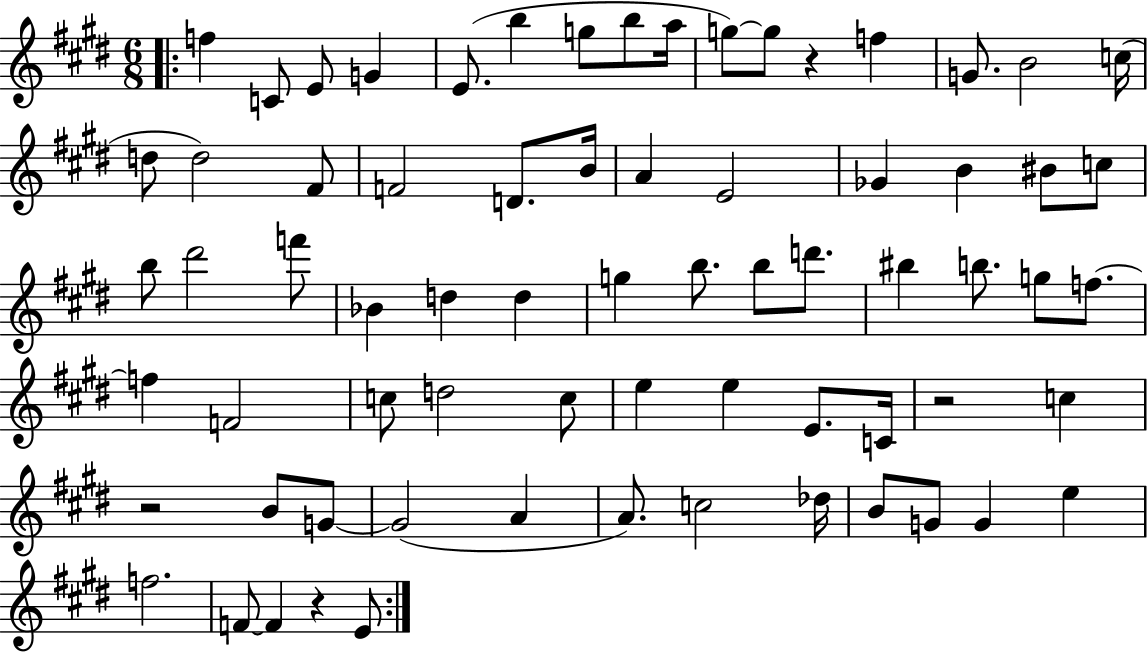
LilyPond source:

{
  \clef treble
  \numericTimeSignature
  \time 6/8
  \key e \major
  \repeat volta 2 { \bar ".|:" f''4 c'8 e'8 g'4 | e'8.( b''4 g''8 b''8 a''16 | g''8~) g''8 r4 f''4 | g'8. b'2 c''16( | \break d''8 d''2) fis'8 | f'2 d'8. b'16 | a'4 e'2 | ges'4 b'4 bis'8 c''8 | \break b''8 dis'''2 f'''8 | bes'4 d''4 d''4 | g''4 b''8. b''8 d'''8. | bis''4 b''8. g''8 f''8.~ | \break f''4 f'2 | c''8 d''2 c''8 | e''4 e''4 e'8. c'16 | r2 c''4 | \break r2 b'8 g'8~ | g'2( a'4 | a'8.) c''2 des''16 | b'8 g'8 g'4 e''4 | \break f''2. | f'8~ f'4 r4 e'8 | }
}